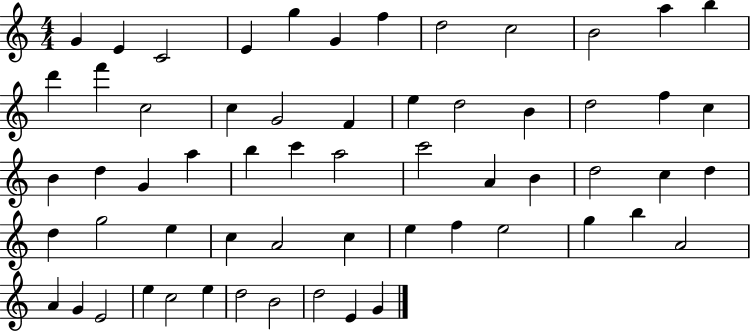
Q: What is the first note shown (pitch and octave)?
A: G4